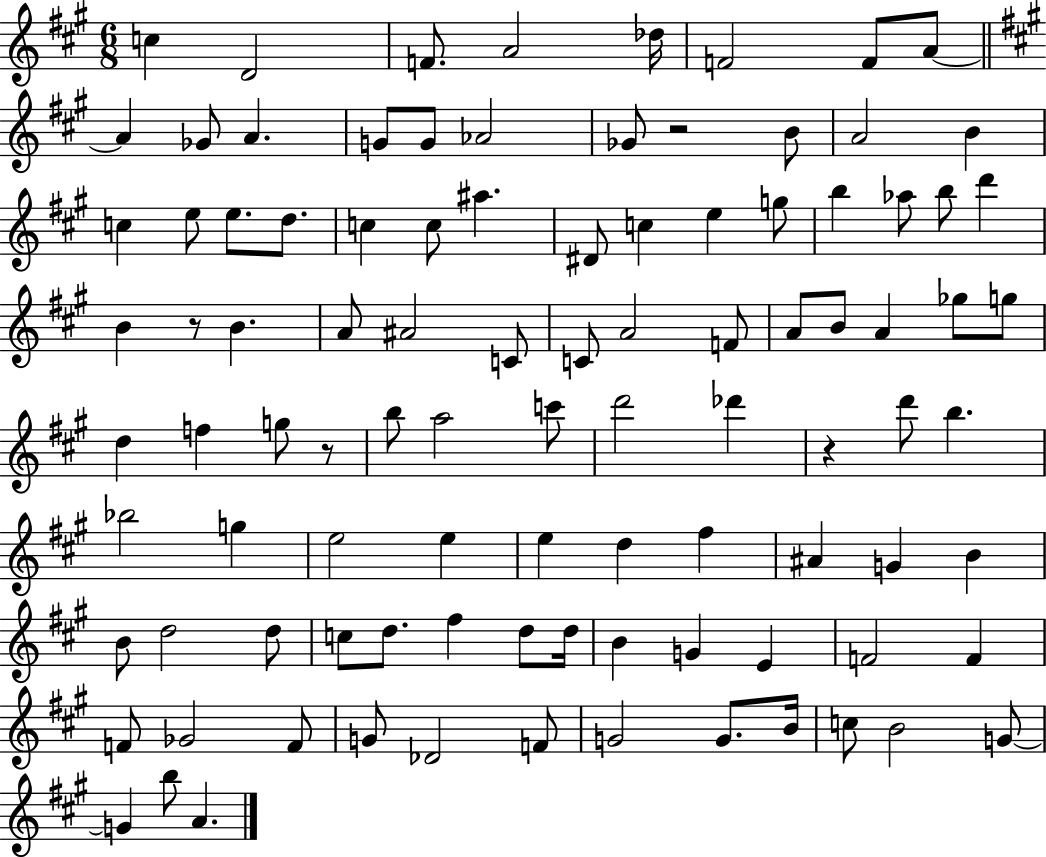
X:1
T:
M:6/8
L:1/8
K:A
=c2 D4 | =F3/2 A4 _d/2 | =F4 =F A- ||
K:A
A2 _G A3 | =G =G _A4 | _G z4 B | A4 B2 |
=c2 e e3/2 d3/2 | =c2 =c ^a3 | ^D =c2 e2 =g | b2 _a b d'2 |
B2 z B3 | A ^A4 =C | =C A4 =F | A B A2 _g =g |
d2 =f2 =g z | b a4 =c' | d'4 _d'2 | z2 d' b3 |
_b4 =g2 | e4 e2 | e2 d2 f2 | ^A2 =G2 B2 |
B d4 d | =c d3/2 f2 d d/2 | B2 =G2 E2 | =F4 =F2 |
=F _G4 =F | =G _D4 =F | =G4 =G3/2 B/2 | =c B4 =G- |
=G2 b A3 |]